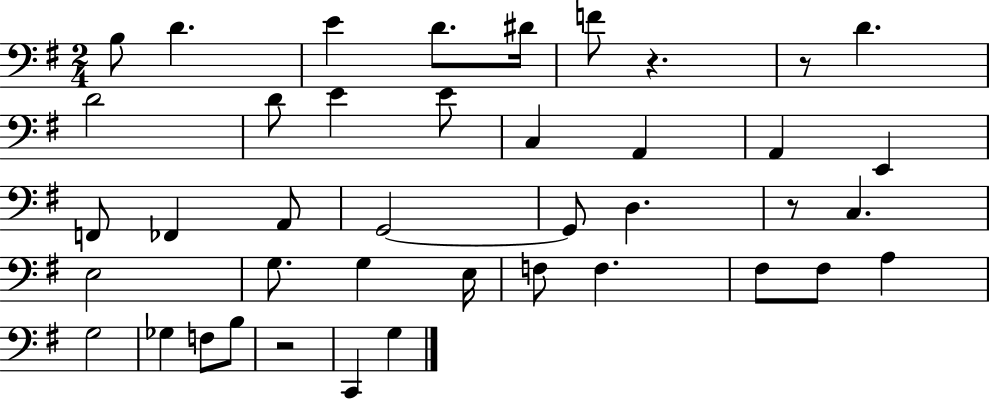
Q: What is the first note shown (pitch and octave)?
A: B3